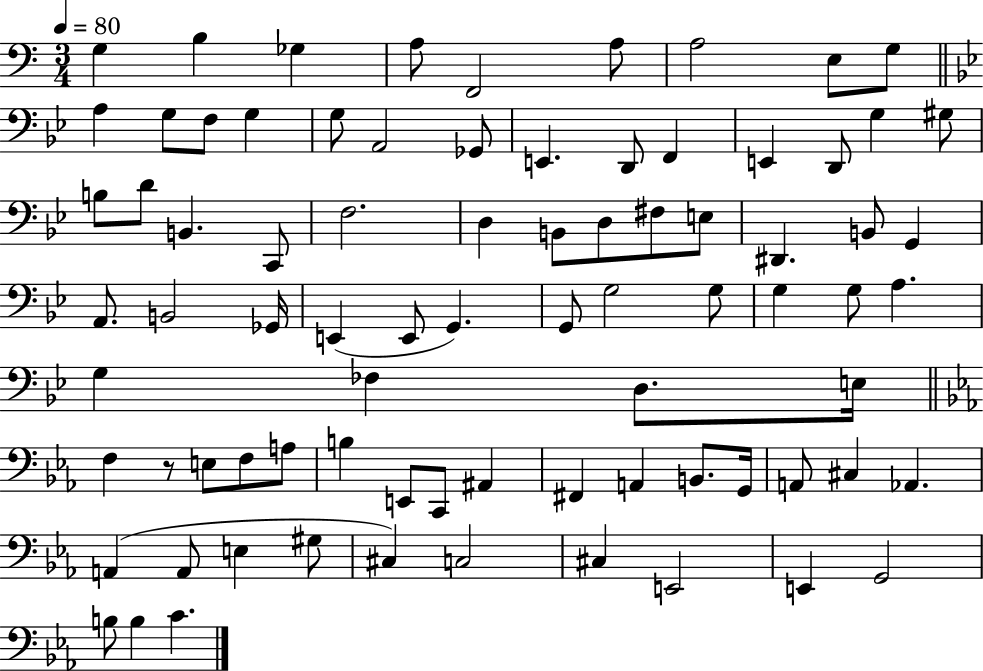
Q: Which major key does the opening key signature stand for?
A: C major